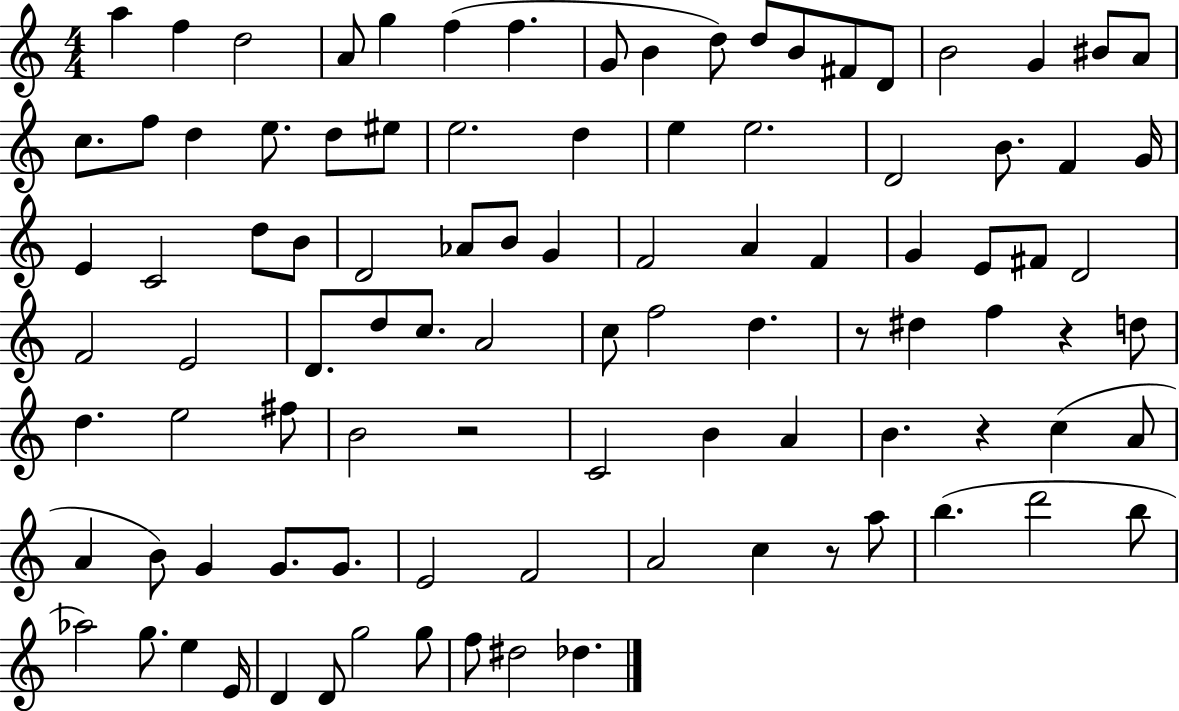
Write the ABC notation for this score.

X:1
T:
M:4/4
L:1/8
K:C
a2 f2 d4 | A g2 (f2 f3 | G B2 d) d B ^F D | B4 G2 ^B A |
c3/2 f d2 e3/2 d ^e | e6 d2 | e2 e6 | D4 B3/2 F2 G/2 |
E2 C4 d B | D4 _A B G2 | F4 A2 F2 | G2 E ^F D4 |
F4 E4 | D3/2 d c3/2 A4 | c f4 d3 | z ^d2 f2 z2 =d |
d3 e4 ^f | B4 z4 | C4 B2 A2 | B3 z2 (c2 A |
A2 B) G2 G3/2 G3/2 | E4 F4 | A4 c2 z a | (b3 d'4 b |
_a4) g3/2 e2 E/2 | D2 D g4 g | f ^d4 _d3 |]